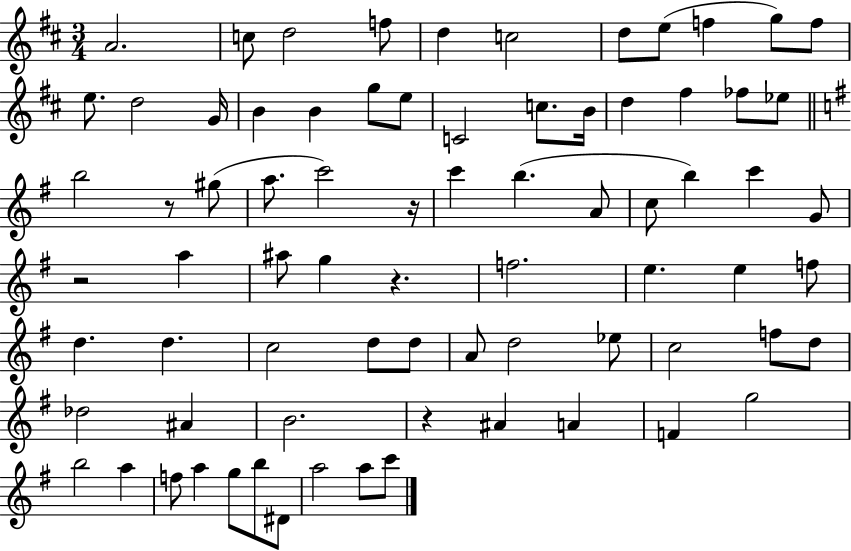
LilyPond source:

{
  \clef treble
  \numericTimeSignature
  \time 3/4
  \key d \major
  a'2. | c''8 d''2 f''8 | d''4 c''2 | d''8 e''8( f''4 g''8) f''8 | \break e''8. d''2 g'16 | b'4 b'4 g''8 e''8 | c'2 c''8. b'16 | d''4 fis''4 fes''8 ees''8 | \break \bar "||" \break \key e \minor b''2 r8 gis''8( | a''8. c'''2) r16 | c'''4 b''4.( a'8 | c''8 b''4) c'''4 g'8 | \break r2 a''4 | ais''8 g''4 r4. | f''2. | e''4. e''4 f''8 | \break d''4. d''4. | c''2 d''8 d''8 | a'8 d''2 ees''8 | c''2 f''8 d''8 | \break des''2 ais'4 | b'2. | r4 ais'4 a'4 | f'4 g''2 | \break b''2 a''4 | f''8 a''4 g''8 b''8 dis'8 | a''2 a''8 c'''8 | \bar "|."
}